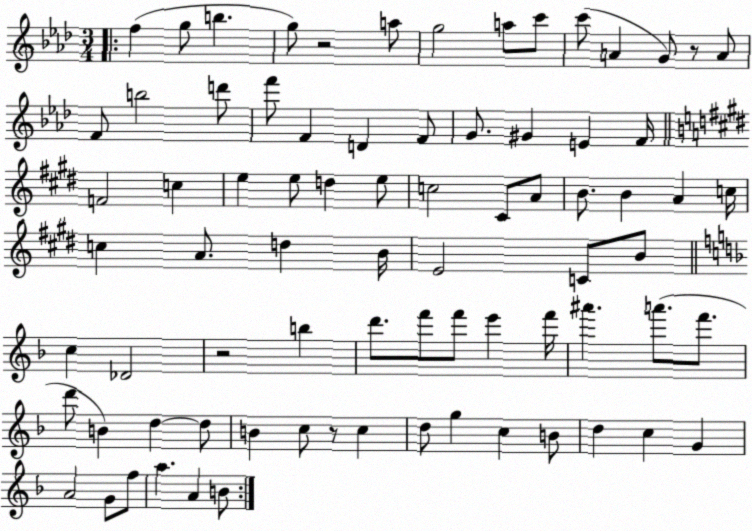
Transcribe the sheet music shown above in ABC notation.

X:1
T:
M:3/4
L:1/8
K:Ab
|: (f2 g =b3 | g) z4 =a | g4 =a c' | (c' =A2 G) z =A |
F =b4 =d' | f' F2 =D2 F | G3/2 ^G2 =E2 F/2 ||
K:E
=F4 =c2 | e2 e =d2 e | =c4 ^C A | B3/2 B2 A2 =c/2 |
=c2 A3/2 =d2 B/2 | E4 =C B ||
K:Dm
c2 _D4 | z4 =b2 | d'3/2 f' f' e'2 f'/2 | ^a'3 (=a'3/2 f'3/2 |
d' =B2) d2- d | =B2 c z c2 | d g2 c2 =B | d2 c2 G2 |
A4 G f | a3 A2 =B :|